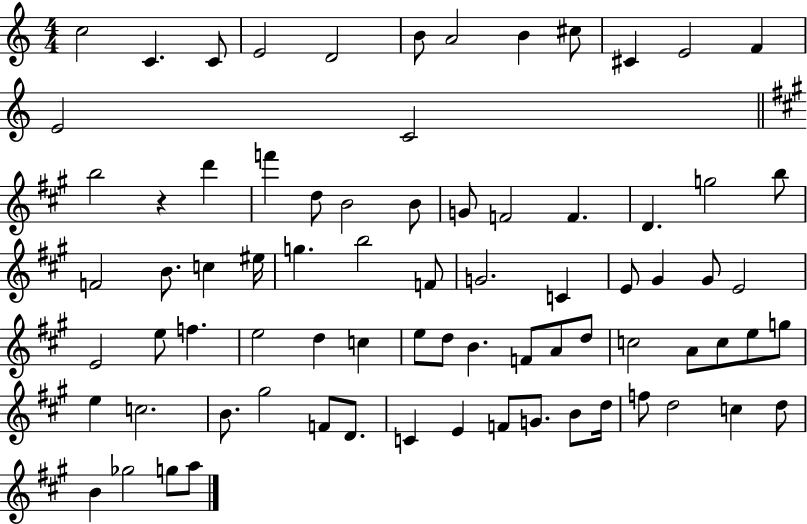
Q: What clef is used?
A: treble